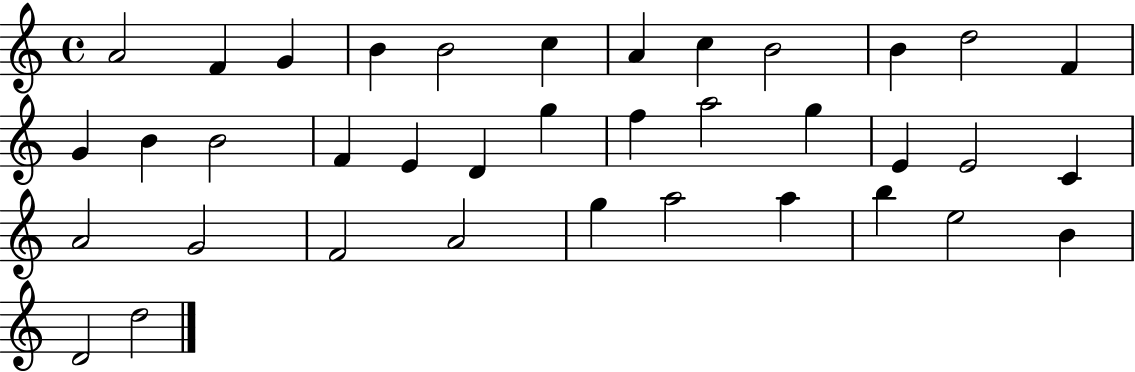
X:1
T:
M:C
L:1/8
K:C
A4 F2 G2 | B2 B4 c2 | A2 c2 B4 | B2 d4 F2 |
G2 B2 B4 | F2 E2 D2 g2 | f2 a4 g2 | E2 E4 C2 |
A4 G4 | F4 A4 | g2 a4 a2 | b2 e4 B2 |
D4 d4 |]